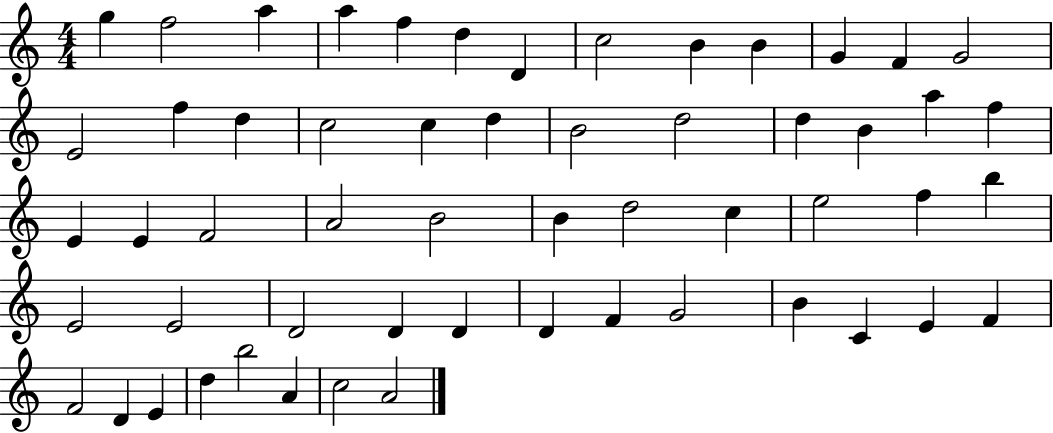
{
  \clef treble
  \numericTimeSignature
  \time 4/4
  \key c \major
  g''4 f''2 a''4 | a''4 f''4 d''4 d'4 | c''2 b'4 b'4 | g'4 f'4 g'2 | \break e'2 f''4 d''4 | c''2 c''4 d''4 | b'2 d''2 | d''4 b'4 a''4 f''4 | \break e'4 e'4 f'2 | a'2 b'2 | b'4 d''2 c''4 | e''2 f''4 b''4 | \break e'2 e'2 | d'2 d'4 d'4 | d'4 f'4 g'2 | b'4 c'4 e'4 f'4 | \break f'2 d'4 e'4 | d''4 b''2 a'4 | c''2 a'2 | \bar "|."
}